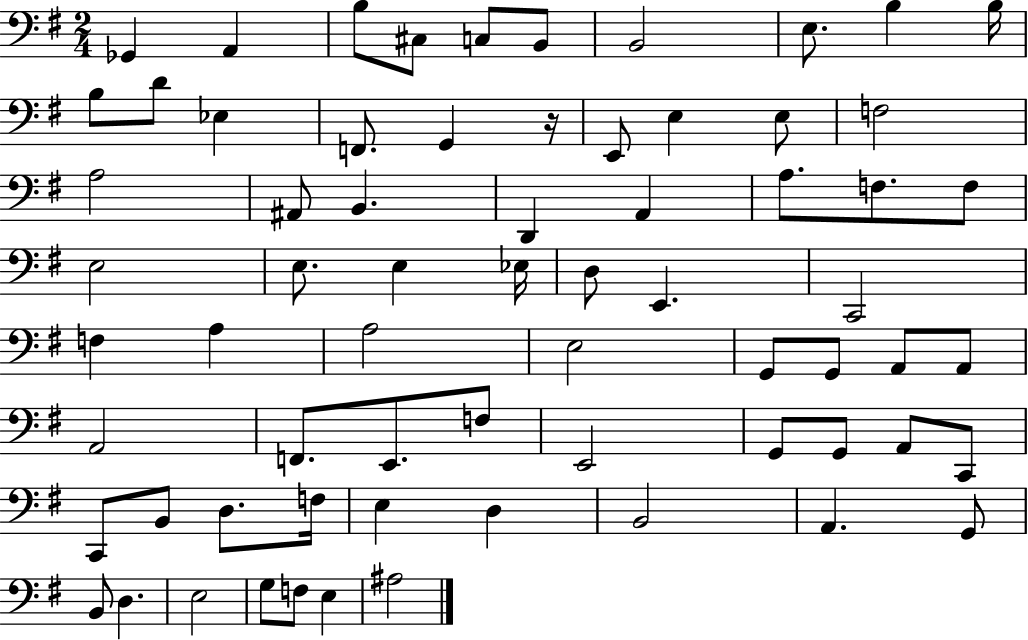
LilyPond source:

{
  \clef bass
  \numericTimeSignature
  \time 2/4
  \key g \major
  ges,4 a,4 | b8 cis8 c8 b,8 | b,2 | e8. b4 b16 | \break b8 d'8 ees4 | f,8. g,4 r16 | e,8 e4 e8 | f2 | \break a2 | ais,8 b,4. | d,4 a,4 | a8. f8. f8 | \break e2 | e8. e4 ees16 | d8 e,4. | c,2 | \break f4 a4 | a2 | e2 | g,8 g,8 a,8 a,8 | \break a,2 | f,8. e,8. f8 | e,2 | g,8 g,8 a,8 c,8 | \break c,8 b,8 d8. f16 | e4 d4 | b,2 | a,4. g,8 | \break b,8 d4. | e2 | g8 f8 e4 | ais2 | \break \bar "|."
}